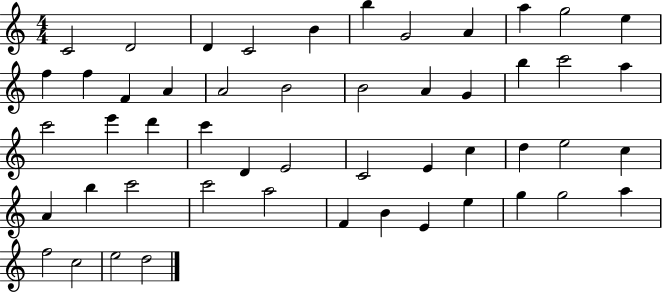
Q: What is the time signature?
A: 4/4